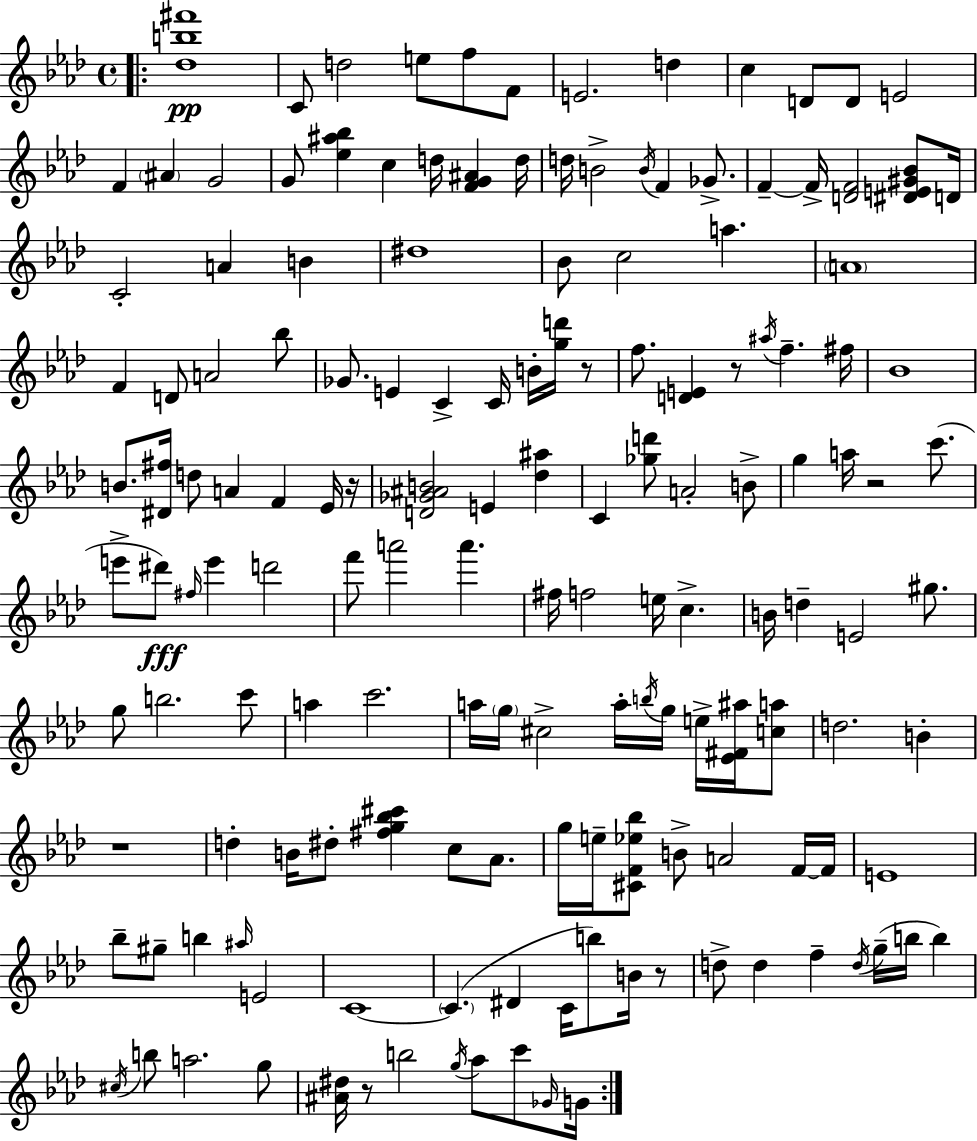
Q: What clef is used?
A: treble